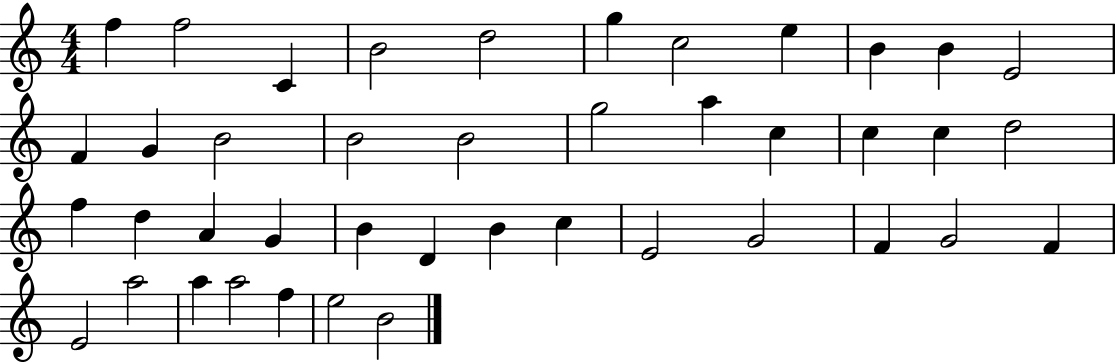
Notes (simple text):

F5/q F5/h C4/q B4/h D5/h G5/q C5/h E5/q B4/q B4/q E4/h F4/q G4/q B4/h B4/h B4/h G5/h A5/q C5/q C5/q C5/q D5/h F5/q D5/q A4/q G4/q B4/q D4/q B4/q C5/q E4/h G4/h F4/q G4/h F4/q E4/h A5/h A5/q A5/h F5/q E5/h B4/h